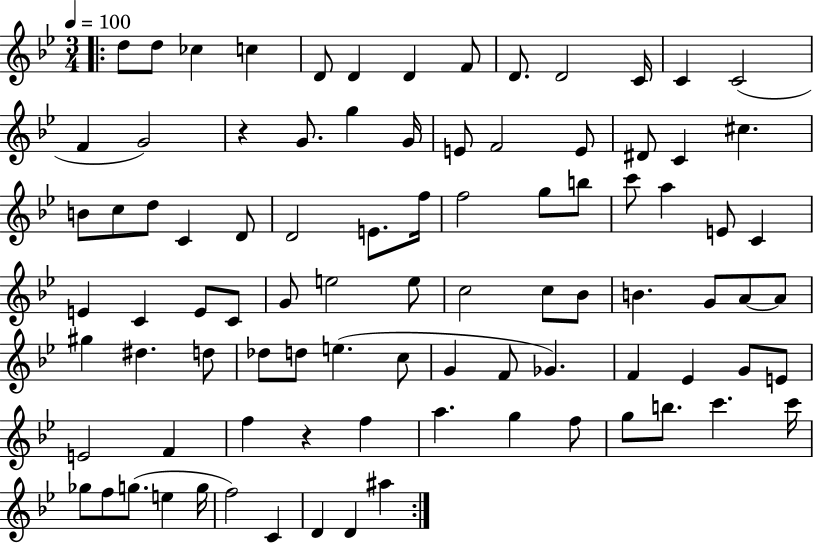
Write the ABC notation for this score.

X:1
T:
M:3/4
L:1/8
Q:1/4=100
K:Bb
|: d d _c2 =c2 | D D2 D2 F | D3/2 D4 C/2 | C2 (C4 |
F2 G4) | z2 G3/2 g2 G/2 | =E F4 =E | ^D C2 ^c3 |
=B c d C2 D | D4 =E3/2 f/2 | f4 g =b | c' a2 =E C2 |
=E2 C2 =E C | G =e4 =e | c4 c B | =B3 G A- A |
^g2 ^d3 =d | _d =d (=e3 c | G2 F _G3) | F2 E2 G =E |
=E4 F2 | f2 z2 f2 | a3 g2 f | g =b3/2 c'3 c'/2 |
_g f (=g3/2 =e2 =g/2 | f4) C2 | D2 D2 ^a2 :|